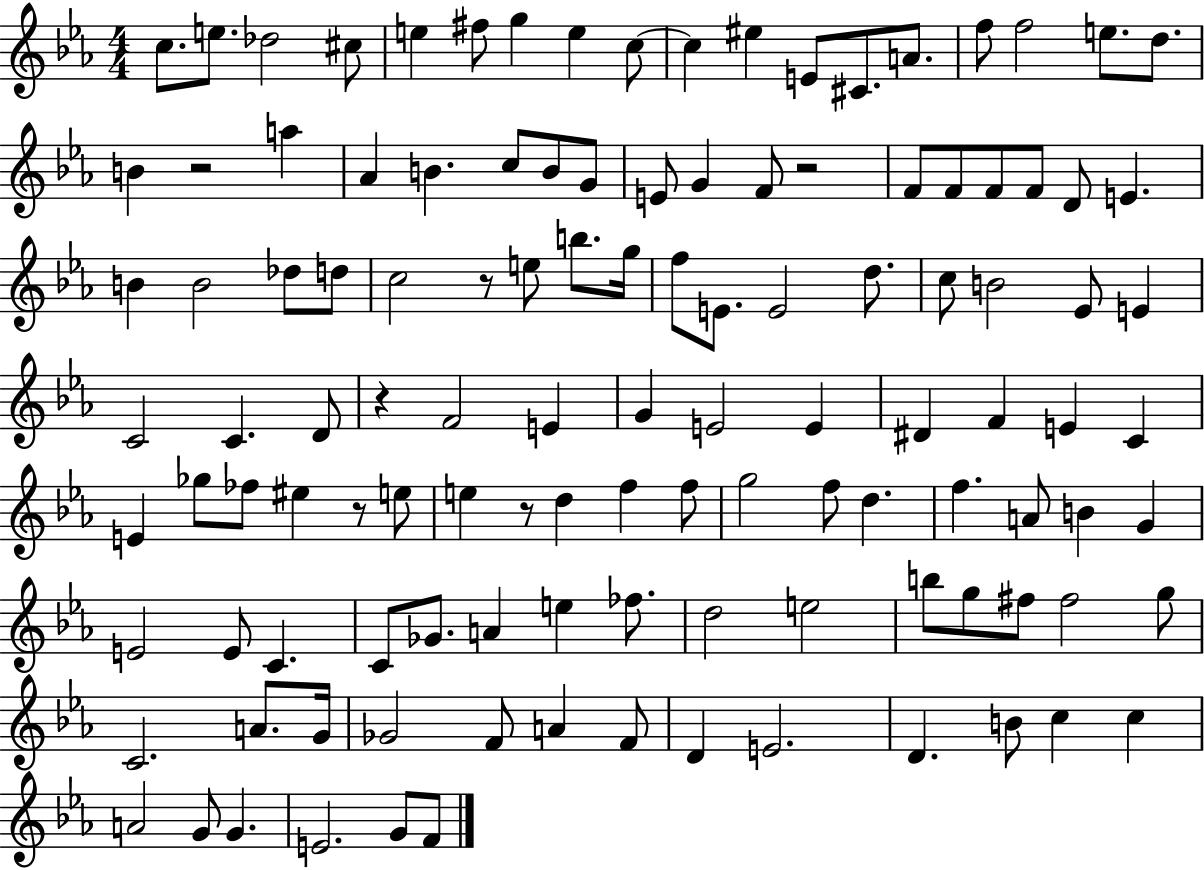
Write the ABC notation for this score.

X:1
T:
M:4/4
L:1/8
K:Eb
c3/2 =e3/2 _d4 ^c | =e2 ^f g2 =e2 c- | c2 ^e2 =E ^C3/2 =A3/2 | f f4 =e3/2 d3/2 |
=B2 z4 =a2 | A2 =B3 c =B G | =E G2 F z4 | F F F F D =E3 |
=B2 =B4 _d =d | c4 z =e =b3/2 g/2 | f =E3/2 =E4 d3/2 | c =B4 E =E2 |
C4 C3 D | z2 F4 =E2 | G2 =E4 =E2 | ^D2 F2 =E2 C2 |
=E2 _g _f ^e2 z =e | =e2 z d2 f2 f | g4 f d3 | f3 =A =B2 G2 |
=E4 =E C3 | C _G3/2 =A2 =e2 _f3/2 | d4 =e4 | =b g ^f ^f4 g |
C6 =A3/2 G/2 | _G4 F =A2 F | D2 =E6 | D3 =B c2 c2 |
=A4 G G3 | =E6 G F |]